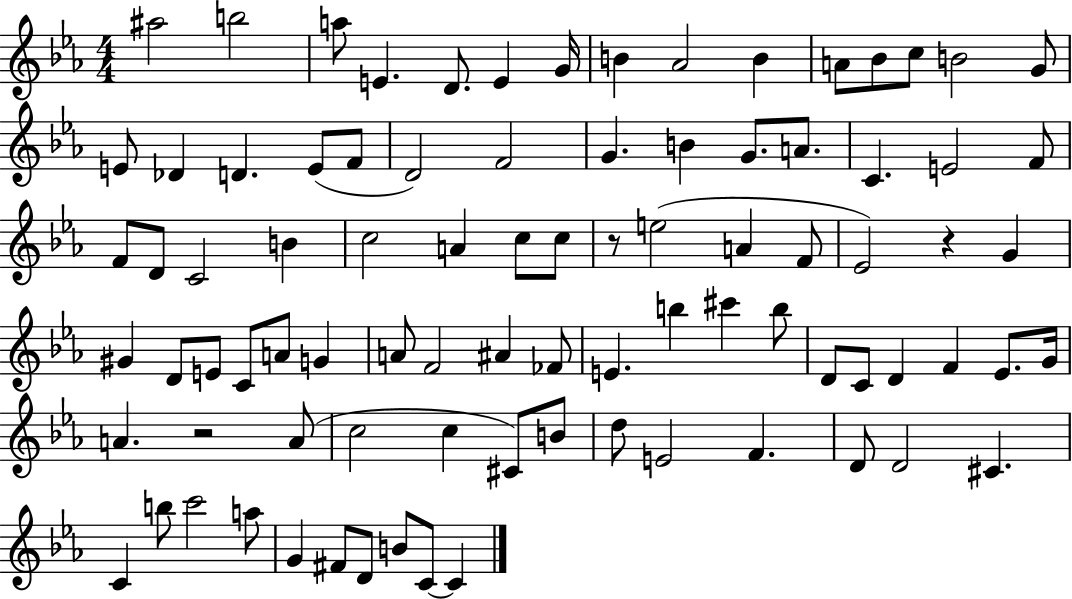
X:1
T:
M:4/4
L:1/8
K:Eb
^a4 =b4 | =a =E3 D3/2 =E2 G/2 | =B2 A4 =B2 | =A B c =B4 G |
=E _D2 =D3 (=E F | D4) F4 | G3 =B2 G3/2 =A3/2 | C3 =E4 F |
F D C4 =B2 | c4 =A2 c c | z (=e4 =A2 F | E4) z2 G2 |
^G2 D =E C =A =G2 | =A F4 ^A2 _F | =E3 =b2 ^c'2 =b | D C D2 F2 E3/2 G/2 |
=A3 z4 (=A | c4 c2 ^C) =B | d =E4 F3 | D D4 ^C3 |
C2 =b c'4 =a | G2 ^F D =B C- C2 |]